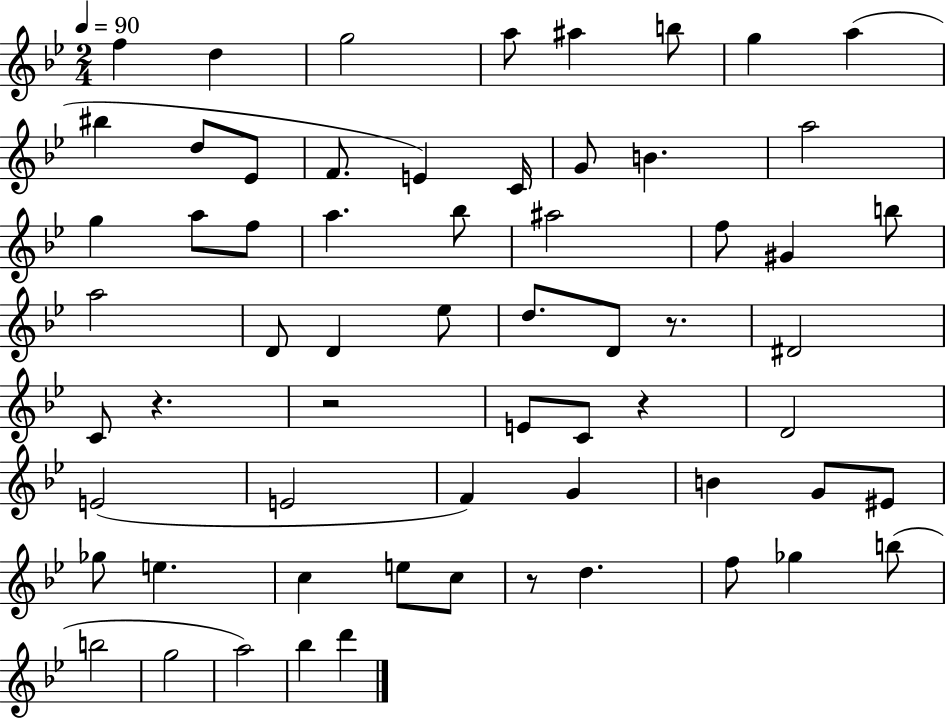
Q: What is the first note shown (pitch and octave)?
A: F5